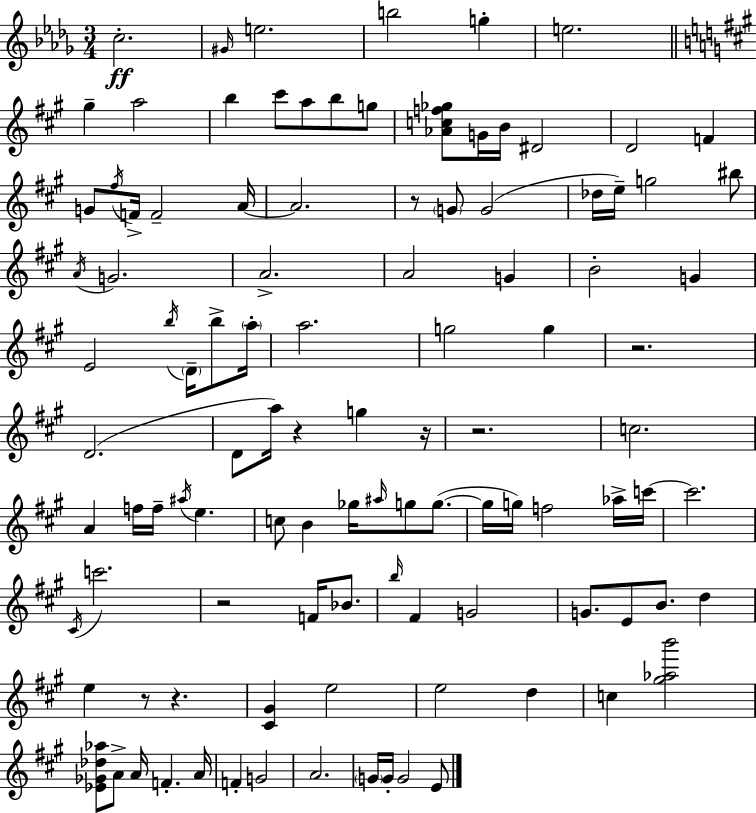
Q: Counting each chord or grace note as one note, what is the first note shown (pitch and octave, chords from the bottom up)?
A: C5